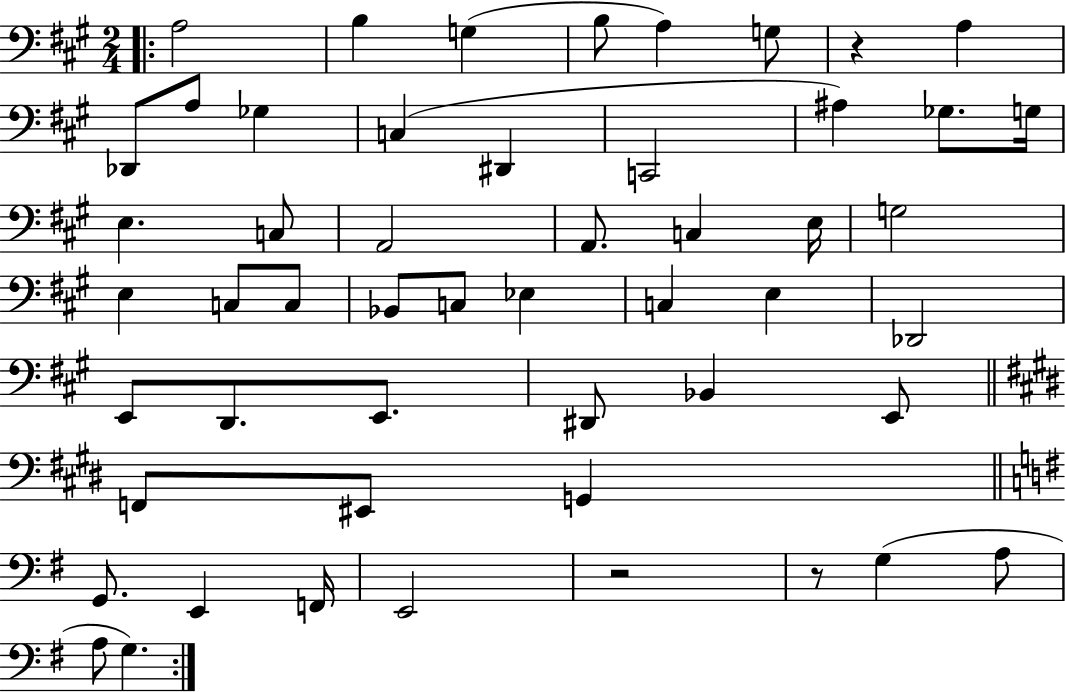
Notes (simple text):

A3/h B3/q G3/q B3/e A3/q G3/e R/q A3/q Db2/e A3/e Gb3/q C3/q D#2/q C2/h A#3/q Gb3/e. G3/s E3/q. C3/e A2/h A2/e. C3/q E3/s G3/h E3/q C3/e C3/e Bb2/e C3/e Eb3/q C3/q E3/q Db2/h E2/e D2/e. E2/e. D#2/e Bb2/q E2/e F2/e E#2/e G2/q G2/e. E2/q F2/s E2/h R/h R/e G3/q A3/e A3/e G3/q.